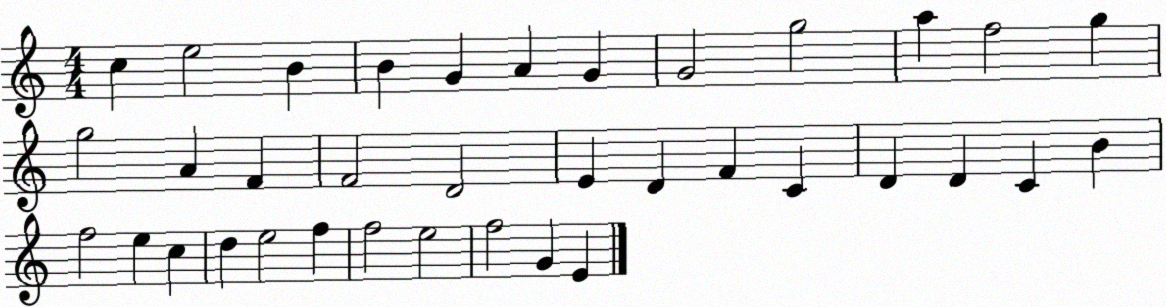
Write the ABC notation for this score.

X:1
T:
M:4/4
L:1/8
K:C
c2 e4 B2 | B2 G2 A2 G2 | G4 g4 | a2 f4 g2 |
g4 A2 F2 | F4 D4 | E2 D2 F2 C2 | D2 D2 C2 B2 |
f4 e2 c2 | d2 e4 f2 | f4 e4 | f4 G2 E2 |]